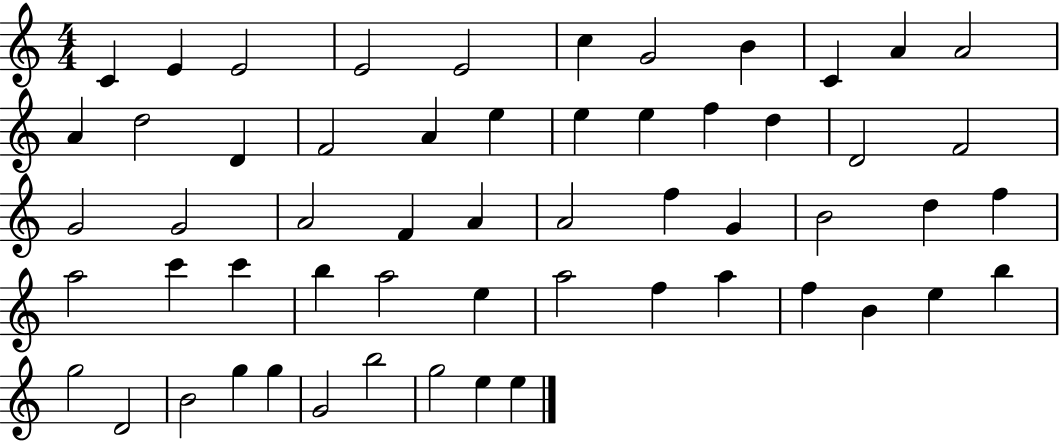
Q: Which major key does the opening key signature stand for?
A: C major